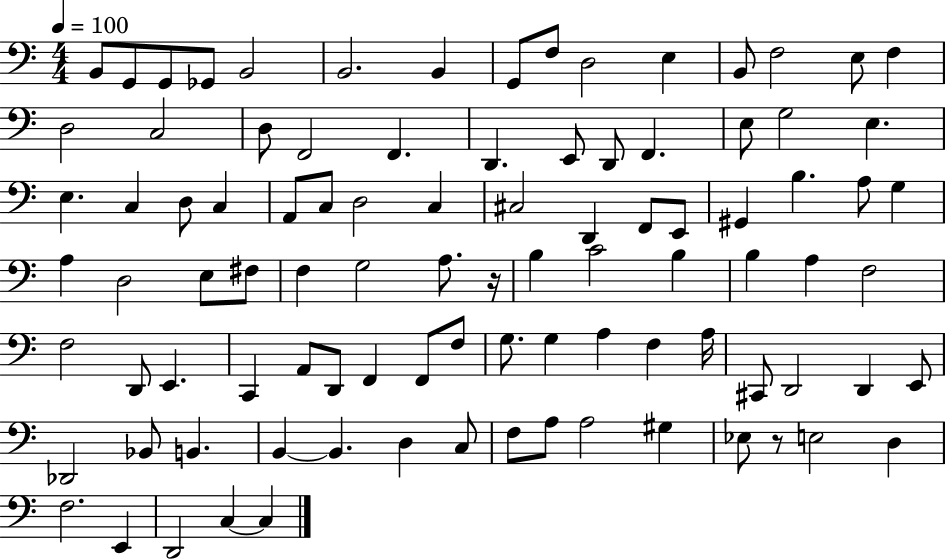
B2/e G2/e G2/e Gb2/e B2/h B2/h. B2/q G2/e F3/e D3/h E3/q B2/e F3/h E3/e F3/q D3/h C3/h D3/e F2/h F2/q. D2/q. E2/e D2/e F2/q. E3/e G3/h E3/q. E3/q. C3/q D3/e C3/q A2/e C3/e D3/h C3/q C#3/h D2/q F2/e E2/e G#2/q B3/q. A3/e G3/q A3/q D3/h E3/e F#3/e F3/q G3/h A3/e. R/s B3/q C4/h B3/q B3/q A3/q F3/h F3/h D2/e E2/q. C2/q A2/e D2/e F2/q F2/e F3/e G3/e. G3/q A3/q F3/q A3/s C#2/e D2/h D2/q E2/e Db2/h Bb2/e B2/q. B2/q B2/q. D3/q C3/e F3/e A3/e A3/h G#3/q Eb3/e R/e E3/h D3/q F3/h. E2/q D2/h C3/q C3/q